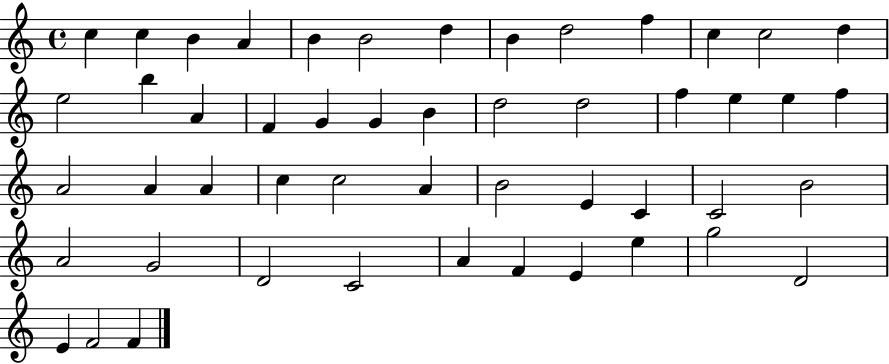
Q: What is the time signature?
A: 4/4